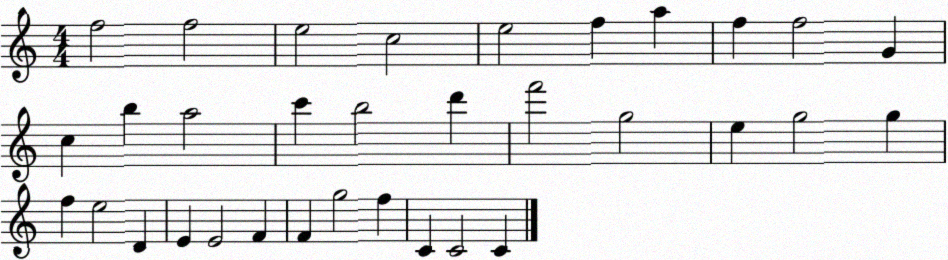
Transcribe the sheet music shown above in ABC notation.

X:1
T:
M:4/4
L:1/8
K:C
f4 f4 | e4 c4 | e4 f2 a2 | f2 f4 G2 |
c2 b2 a4 | c'2 b4 d'2 | f'4 g4 | e2 g4 g2 |
f2 e4 D2 | E2 E4 F2 | F2 g4 f2 | C2 C4 C2 |]